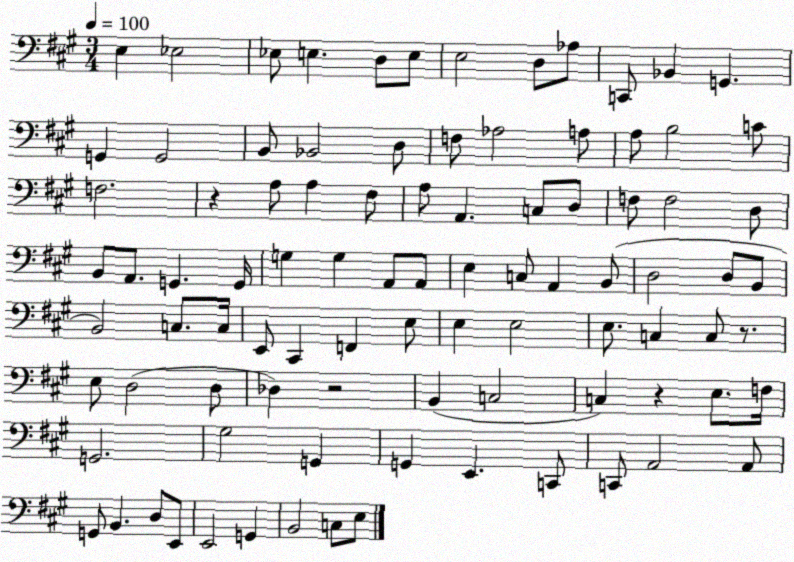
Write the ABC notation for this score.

X:1
T:
M:3/4
L:1/8
Q:1/4=100
K:A clef=bass
E,2 _E,4 | _E, =E,3 D, =E, | E,4 D, _A, | =C,, _B,,2 =G,,3 |
=G,,2 =G,,4 | B,, _B,,4 D, | =F, _A,4 =A, | A, B,4 =C |
=F,6 | z2 A, A,2 F, | A, A,,3 =C, D, | =F, =F,4 D, |
B,, A,,3/2 =G,,3 =G,,/2 | =G,2 =G,2 A,, A,, | E,2 =C, A,,2 (B,, | D,4 D, B,, |
B,,4) =C,3/2 =C,/2 | E,, C,,2 =F,,2 E, | E,2 E,4 | E,3/2 =C,2 =C, z3/2 |
E, (D,4 D, | _D,2) z4 | (B,,2 =C,4 | =C,2) z2 E,3/2 =F,/2 |
=G,,6 | G,4 =G,,2 | =G,,2 E,,3 =C,, | =C,, A,,4 A,, |
=G,, B,,3 D, E,, | E,,4 =G,,2 | B,,4 =C, E, |]